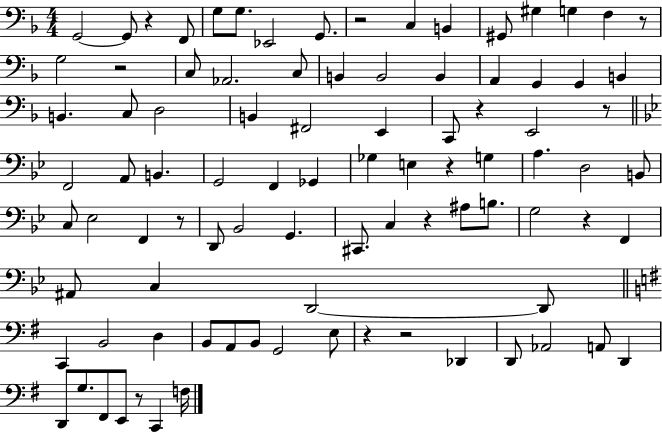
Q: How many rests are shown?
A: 13